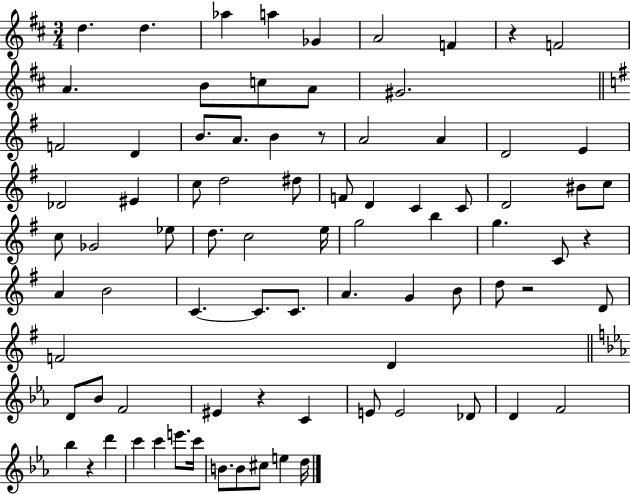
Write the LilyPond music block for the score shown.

{
  \clef treble
  \numericTimeSignature
  \time 3/4
  \key d \major
  d''4. d''4. | aes''4 a''4 ges'4 | a'2 f'4 | r4 f'2 | \break a'4. b'8 c''8 a'8 | gis'2. | \bar "||" \break \key e \minor f'2 d'4 | b'8. a'8. b'4 r8 | a'2 a'4 | d'2 e'4 | \break des'2 eis'4 | c''8 d''2 dis''8 | f'8 d'4 c'4 c'8 | d'2 bis'8 c''8 | \break c''8 ges'2 ees''8 | d''8. c''2 e''16 | g''2 b''4 | g''4. c'8 r4 | \break a'4 b'2 | c'4.~ c'8. c'8. | a'4. g'4 b'8 | d''8 r2 d'8 | \break f'2 d'4 | \bar "||" \break \key ees \major d'8 bes'8 f'2 | eis'4 r4 c'4 | e'8 e'2 des'8 | d'4 f'2 | \break bes''4 r4 d'''4 | c'''4 c'''4 e'''8. c'''16 | b'8. b'8 cis''8 e''4 d''16 | \bar "|."
}